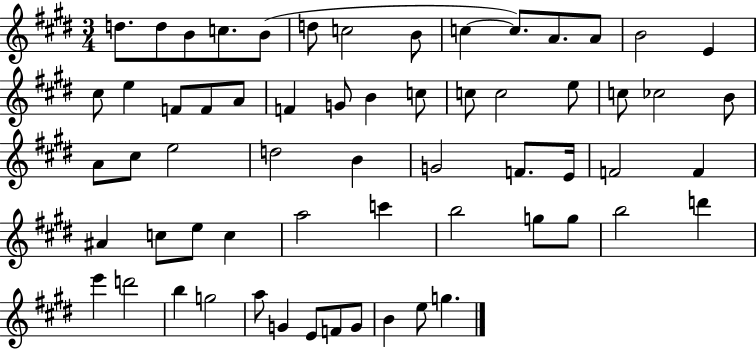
X:1
T:
M:3/4
L:1/8
K:E
=d3/2 =d B =c3/2 (B | =d =c4 B | =c2- =c3/2) A3/2 A | B4 E2 |
c e2 =F =F A | =F2 =G B2 =c | =c =c4 e | =c _c4 B |
A c e4 | =d4 B2 | =G4 =F3/2 E/2 | =F4 =F2 |
^A2 =c e =c2 | a4 =c'2 | b4 =g =g | b4 =d'2 |
e'2 =d'4 | b2 =g4 | a =G2 E =F =G | B2 e =g3 |]